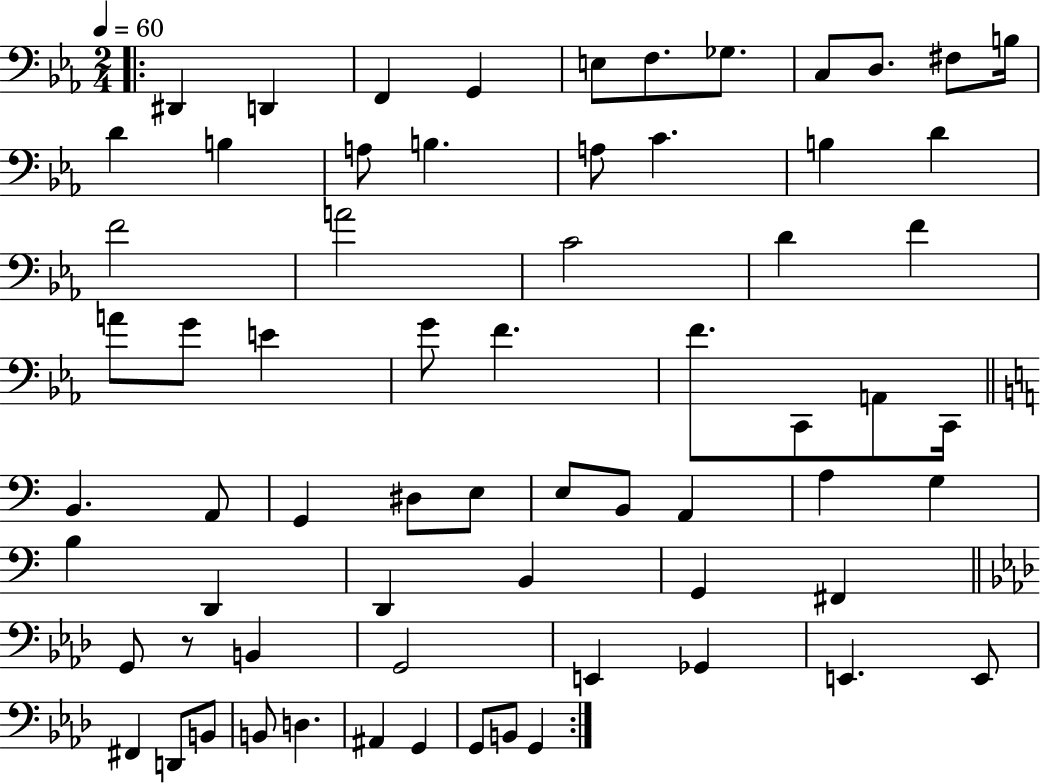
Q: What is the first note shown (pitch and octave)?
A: D#2